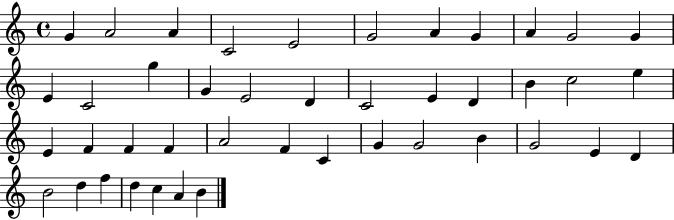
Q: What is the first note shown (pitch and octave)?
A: G4